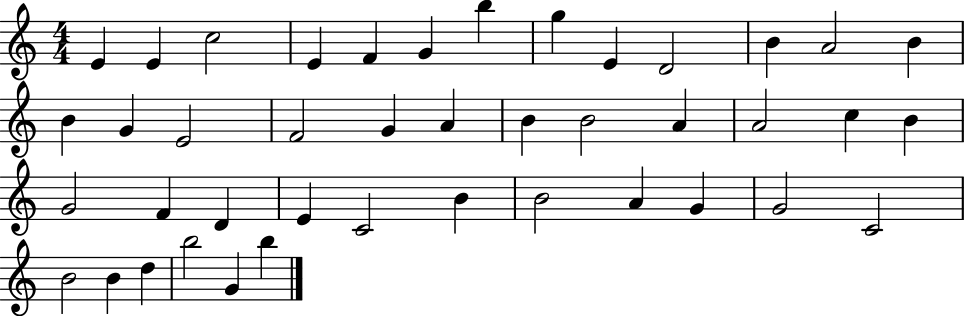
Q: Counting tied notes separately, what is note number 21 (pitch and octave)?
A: B4